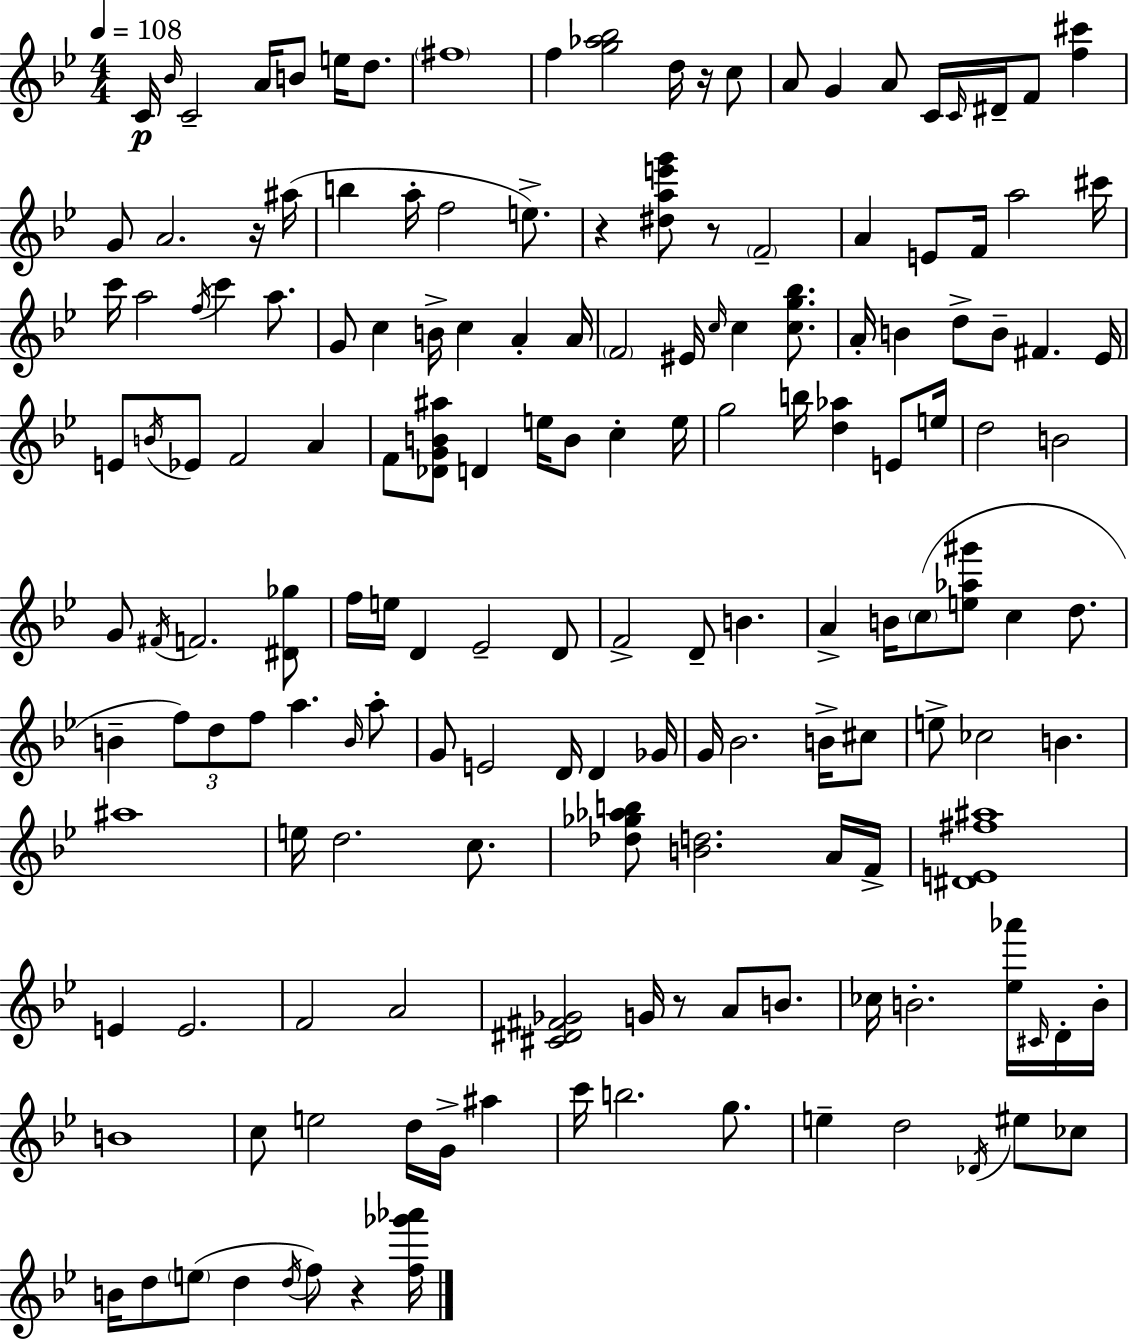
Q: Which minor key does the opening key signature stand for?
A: G minor